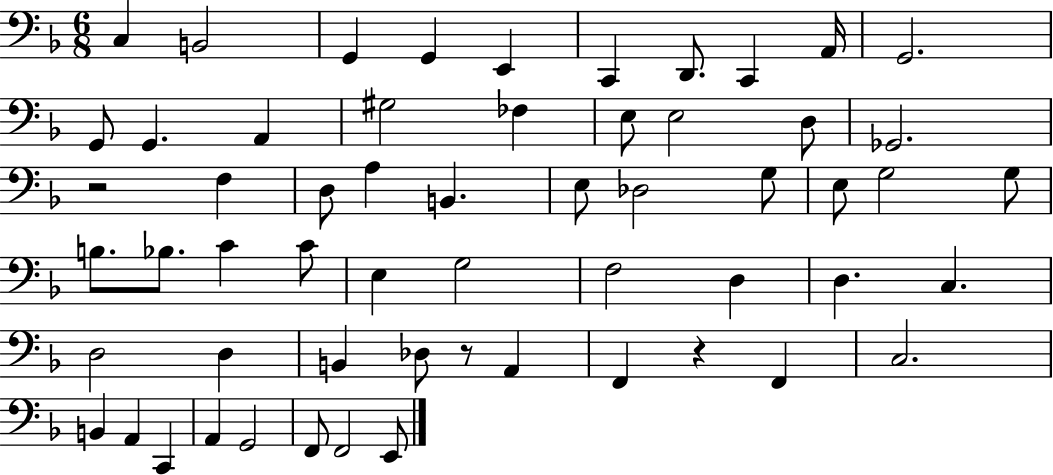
X:1
T:
M:6/8
L:1/8
K:F clef=bass
C,2 =B,,4 | G,,2 G,,2 E,,2 | C,,2 D,,3/2 C,,2 A,,/2 | G,,6 |
G,, G,,3 A,,2 | ^G,4 _F,2 | E, E,4 D, | _G,,6 |
z4 F,2 | D, A,2 =B,,3 | E, _D,4 G, | E, G,4 G, |
=B,3/2 _B,3/2 C2 C | E,2 G,4 | F,4 D,2 | D,3 C,3 |
D,4 D,2 | =B,,2 _D, z A,,2 | F,,2 z2 F,,2 | C,6 |
=B,,2 A,,2 C,,2 | A,,2 G,,4 | F,, F,,4 E,, |]